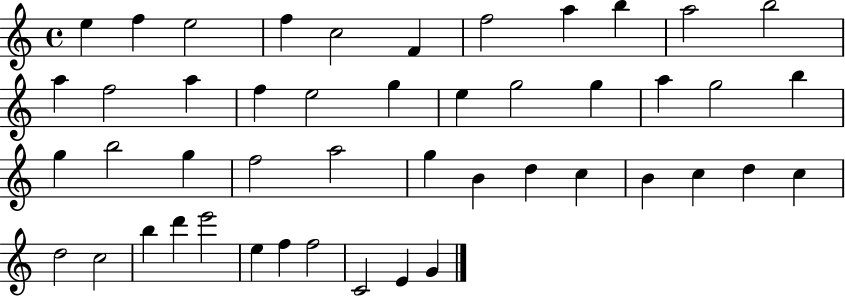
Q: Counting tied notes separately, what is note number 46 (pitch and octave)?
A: E4